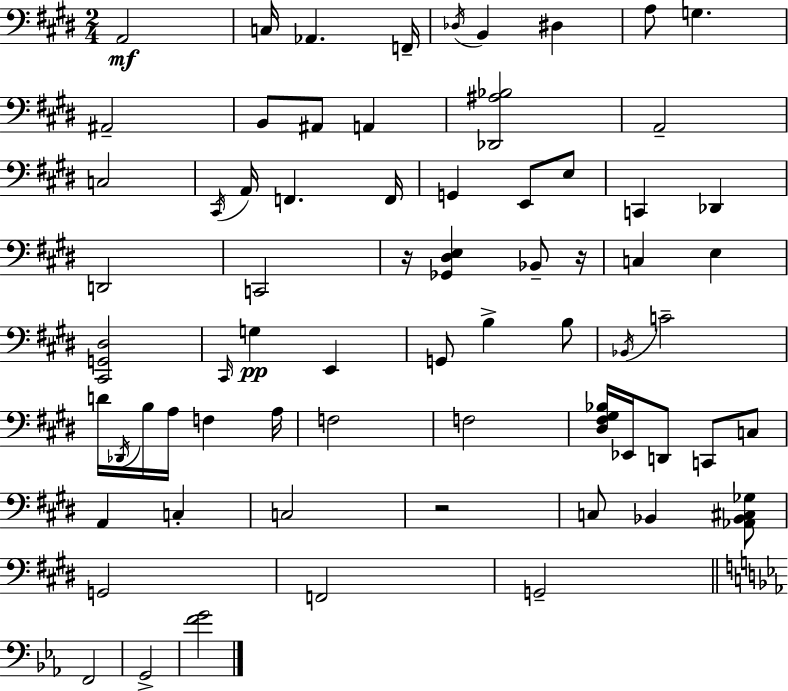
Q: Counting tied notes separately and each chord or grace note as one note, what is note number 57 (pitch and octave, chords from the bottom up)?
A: C3